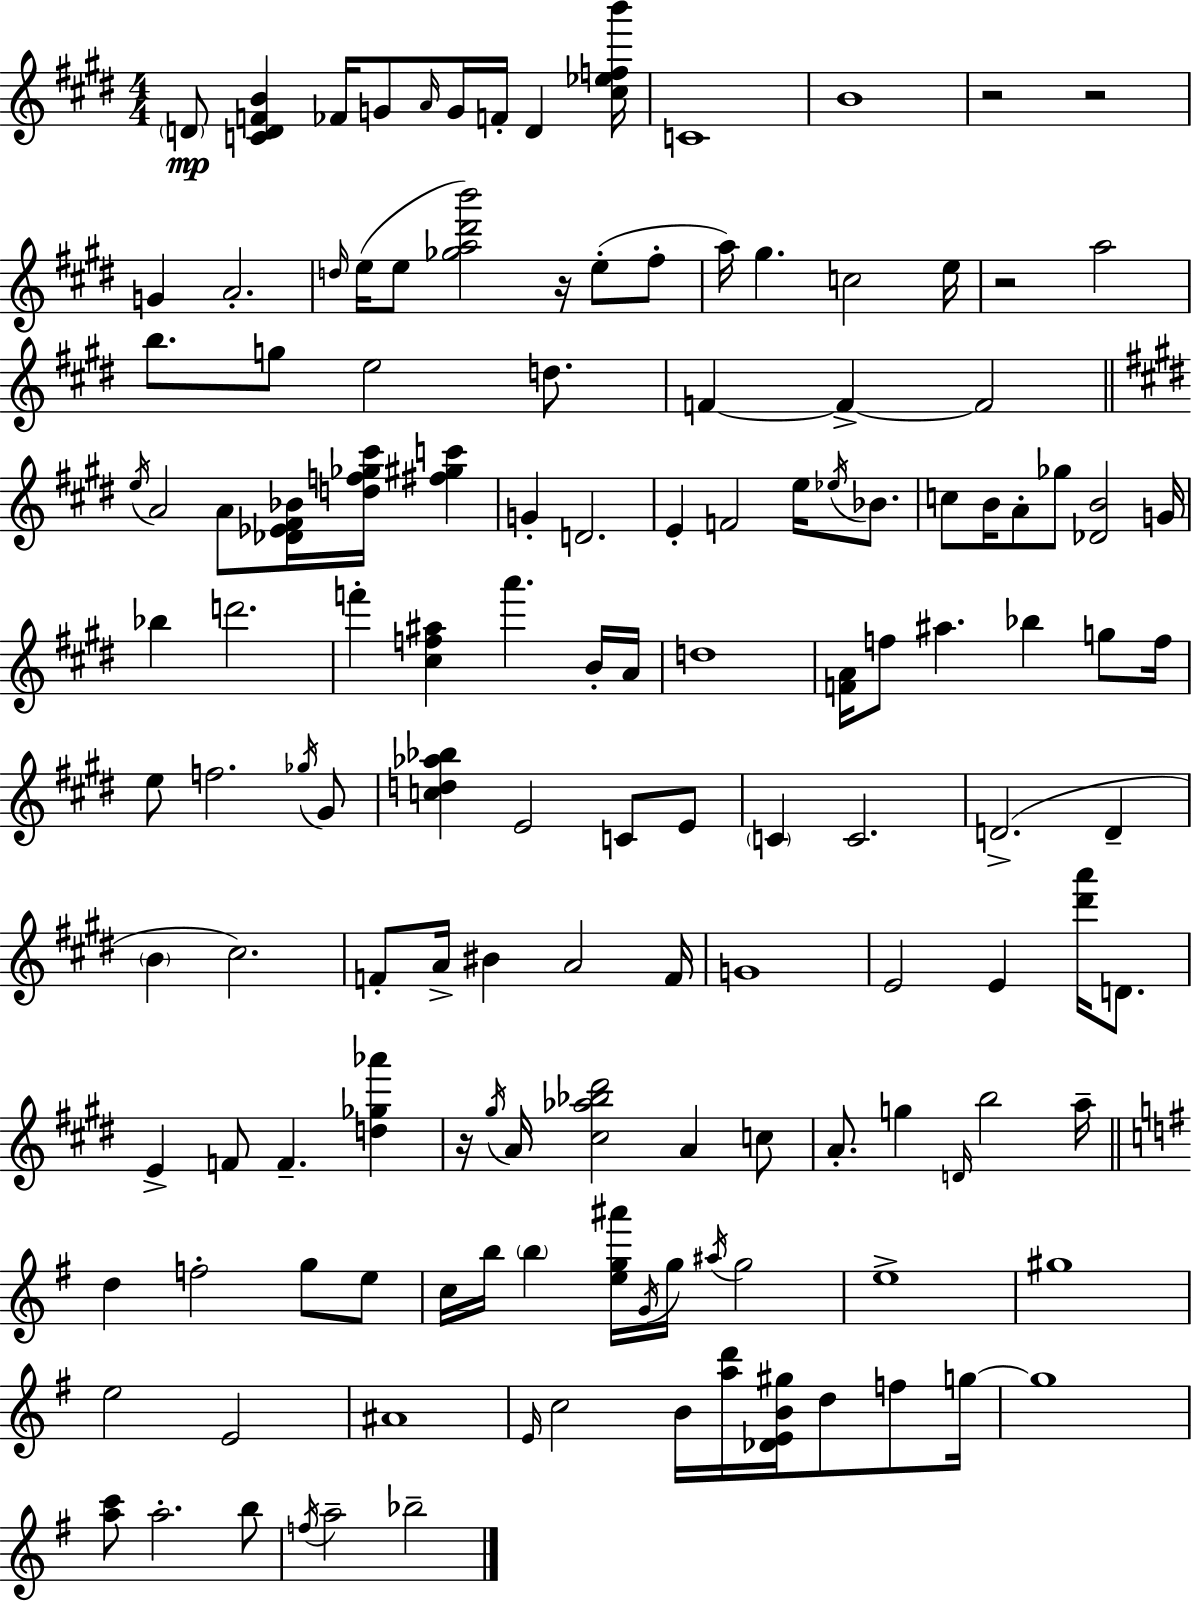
{
  \clef treble
  \numericTimeSignature
  \time 4/4
  \key e \major
  \parenthesize d'8\mp <c' d' f' b'>4 fes'16 g'8 \grace { a'16 } g'16 f'16-. d'4 <cis'' ees'' f'' b'''>16 | c'1 | b'1 | r2 r2 | \break g'4 a'2.-. | \grace { d''16 }( e''16 e''8 <ges'' a'' dis''' b'''>2) r16 e''8-.( fis''8-. | a''16) gis''4. c''2 e''16 | r2 a''2 | \break b''8. g''8 e''2 d''8. | f'4~ f'4->~ f'2 | \bar "||" \break \key e \major \acciaccatura { e''16 } a'2 a'8 <des' ees' fis' bes'>16 <d'' f'' ges'' cis'''>16 <fis'' gis'' c'''>4 | g'4-. d'2. | e'4-. f'2 e''16 \acciaccatura { ees''16 } bes'8. | c''8 b'16 a'8-. ges''8 <des' b'>2 g'16 | \break bes''4 d'''2. | f'''4-. <cis'' f'' ais''>4 a'''4. b'16-. a'16 | d''1 | <f' a'>16 f''8 ais''4. bes''4 g''8 f''16 | \break e''8 f''2. \acciaccatura { ges''16 } gis'8 | <c'' d'' aes'' bes''>4 e'2 c'8 e'8 | \parenthesize c'4 c'2. | d'2.->( d'4-- | \break \parenthesize b'4 cis''2.) | f'8-. a'16-> bis'4 a'2 f'16 | g'1 | e'2 e'4 <dis''' a'''>16 d'8. | \break e'4-> f'8 f'4.-- <d'' ges'' aes'''>4 | r16 \acciaccatura { gis''16 } a'16 <cis'' aes'' bes'' dis'''>2 a'4 c''8 | a'8.-. g''4 \grace { d'16 } b''2 a''16-- | \bar "||" \break \key e \minor d''4 f''2-. g''8 e''8 | c''16 b''16 \parenthesize b''4 <e'' g'' ais'''>16 \acciaccatura { g'16 } g''16 \acciaccatura { ais''16 } g''2 | e''1-> | gis''1 | \break e''2 e'2 | ais'1 | \grace { e'16 } c''2 b'16 <a'' d'''>16 <des' e' b' gis''>16 d''8 f''8 g''16~ | g''1 | \break <a'' c'''>8 a''2.-. b''8 | \acciaccatura { f''16 } a''2-- bes''2-- | \bar "|."
}